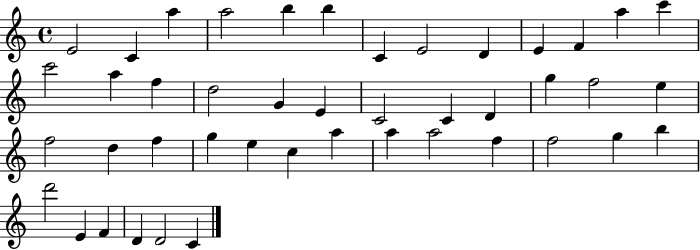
X:1
T:
M:C
L:1/8
K:C
E4 C2 a2 | a4 b2 b2 | C2 E4 D2 | E2 F2 a2 c'2 |
c'4 a2 f2 | d4 G2 E2 | C4 C2 D2 | g2 f4 e2 |
f4 d2 f2 | g2 e2 c2 a2 | a2 a4 f2 | f4 g2 b2 |
d'4 E2 F2 | D2 D4 C2 |]